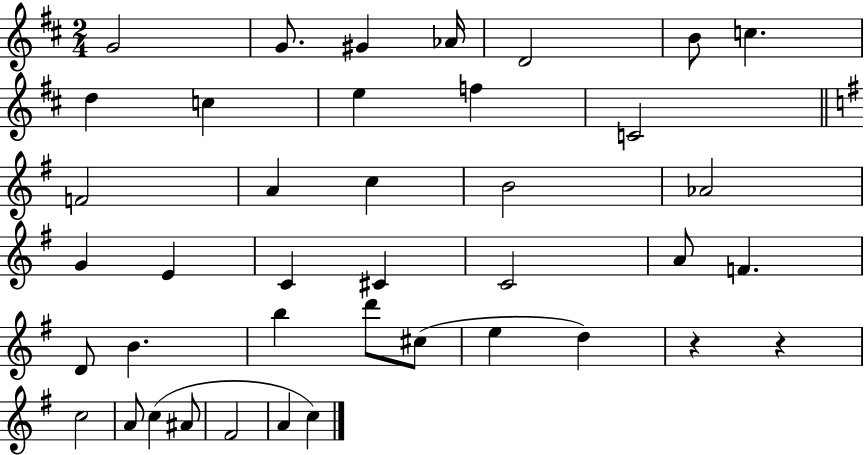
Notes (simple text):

G4/h G4/e. G#4/q Ab4/s D4/h B4/e C5/q. D5/q C5/q E5/q F5/q C4/h F4/h A4/q C5/q B4/h Ab4/h G4/q E4/q C4/q C#4/q C4/h A4/e F4/q. D4/e B4/q. B5/q D6/e C#5/e E5/q D5/q R/q R/q C5/h A4/e C5/q A#4/e F#4/h A4/q C5/q